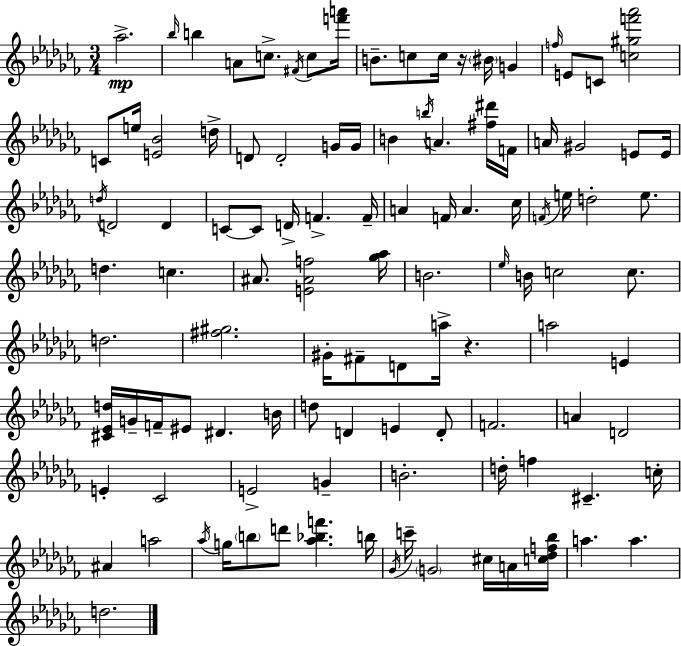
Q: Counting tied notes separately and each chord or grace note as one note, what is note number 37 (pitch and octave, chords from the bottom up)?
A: D4